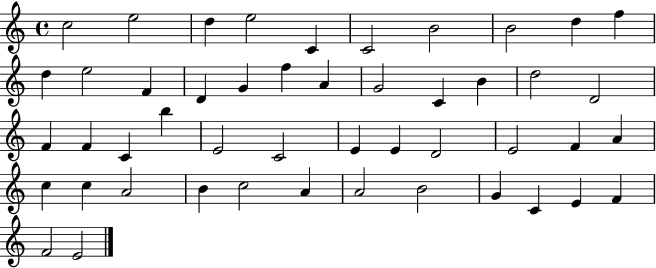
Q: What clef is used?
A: treble